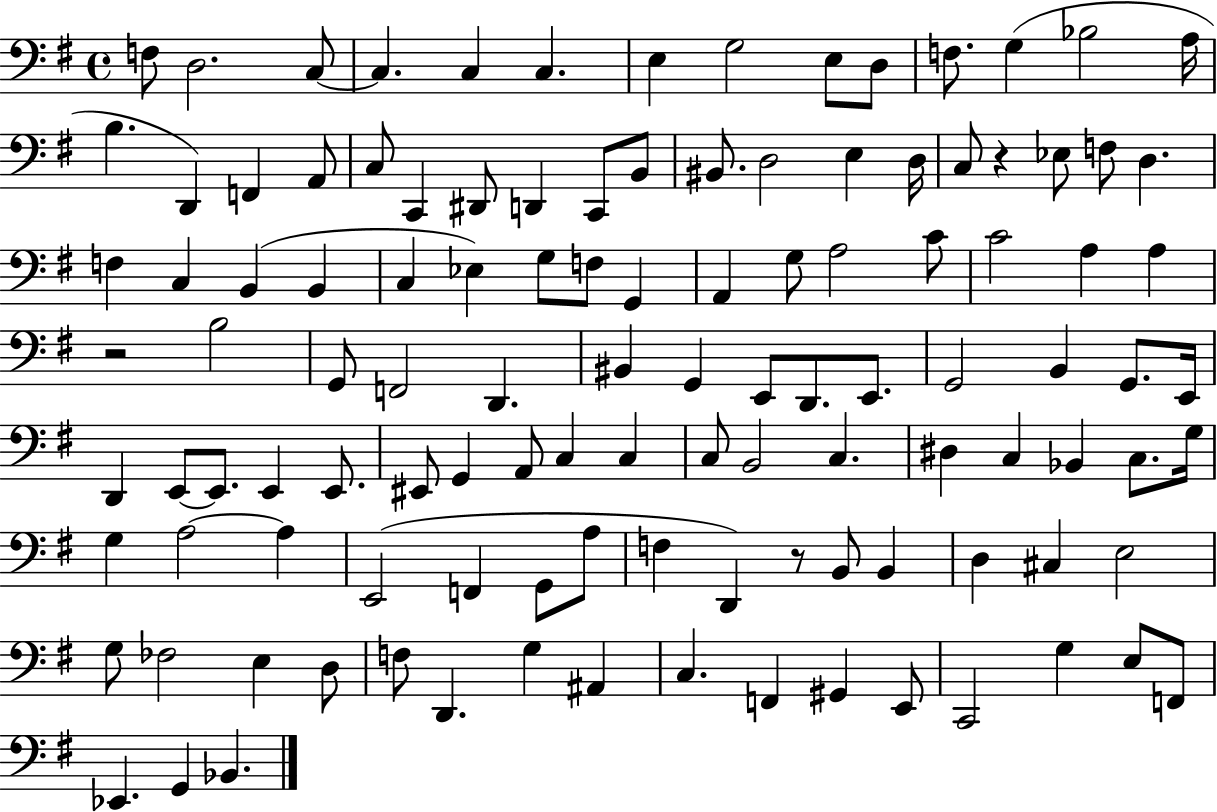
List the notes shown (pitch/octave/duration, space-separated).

F3/e D3/h. C3/e C3/q. C3/q C3/q. E3/q G3/h E3/e D3/e F3/e. G3/q Bb3/h A3/s B3/q. D2/q F2/q A2/e C3/e C2/q D#2/e D2/q C2/e B2/e B#2/e. D3/h E3/q D3/s C3/e R/q Eb3/e F3/e D3/q. F3/q C3/q B2/q B2/q C3/q Eb3/q G3/e F3/e G2/q A2/q G3/e A3/h C4/e C4/h A3/q A3/q R/h B3/h G2/e F2/h D2/q. B#2/q G2/q E2/e D2/e. E2/e. G2/h B2/q G2/e. E2/s D2/q E2/e E2/e. E2/q E2/e. E#2/e G2/q A2/e C3/q C3/q C3/e B2/h C3/q. D#3/q C3/q Bb2/q C3/e. G3/s G3/q A3/h A3/q E2/h F2/q G2/e A3/e F3/q D2/q R/e B2/e B2/q D3/q C#3/q E3/h G3/e Fb3/h E3/q D3/e F3/e D2/q. G3/q A#2/q C3/q. F2/q G#2/q E2/e C2/h G3/q E3/e F2/e Eb2/q. G2/q Bb2/q.